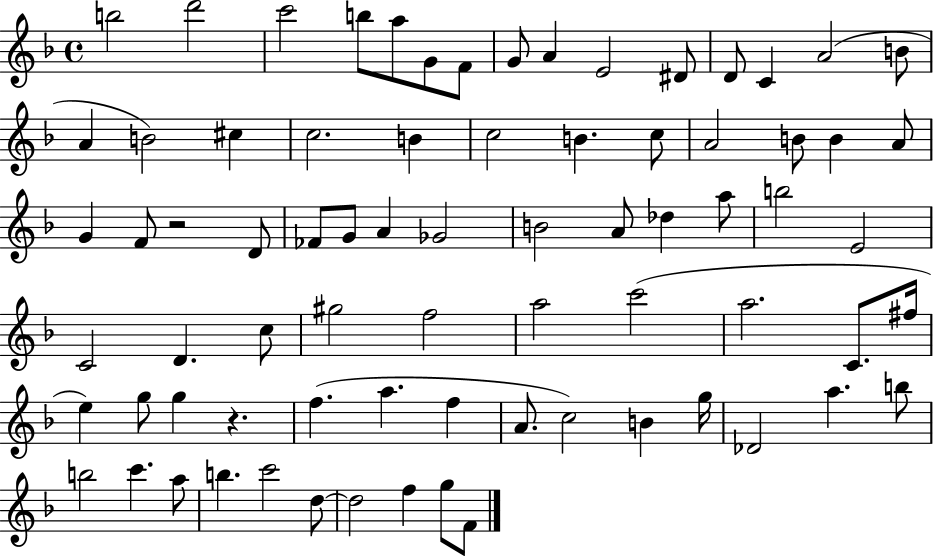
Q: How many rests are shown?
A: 2